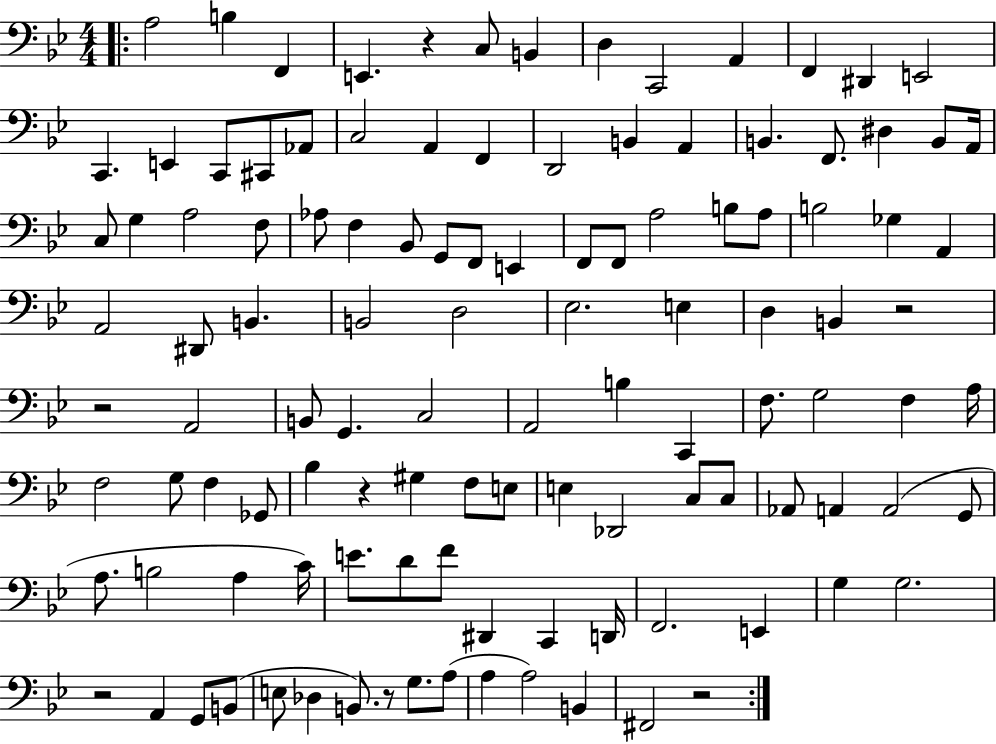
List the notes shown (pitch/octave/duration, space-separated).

A3/h B3/q F2/q E2/q. R/q C3/e B2/q D3/q C2/h A2/q F2/q D#2/q E2/h C2/q. E2/q C2/e C#2/e Ab2/e C3/h A2/q F2/q D2/h B2/q A2/q B2/q. F2/e. D#3/q B2/e A2/s C3/e G3/q A3/h F3/e Ab3/e F3/q Bb2/e G2/e F2/e E2/q F2/e F2/e A3/h B3/e A3/e B3/h Gb3/q A2/q A2/h D#2/e B2/q. B2/h D3/h Eb3/h. E3/q D3/q B2/q R/h R/h A2/h B2/e G2/q. C3/h A2/h B3/q C2/q F3/e. G3/h F3/q A3/s F3/h G3/e F3/q Gb2/e Bb3/q R/q G#3/q F3/e E3/e E3/q Db2/h C3/e C3/e Ab2/e A2/q A2/h G2/e A3/e. B3/h A3/q C4/s E4/e. D4/e F4/e D#2/q C2/q D2/s F2/h. E2/q G3/q G3/h. R/h A2/q G2/e B2/e E3/e Db3/q B2/e. R/e G3/e. A3/e A3/q A3/h B2/q F#2/h R/h